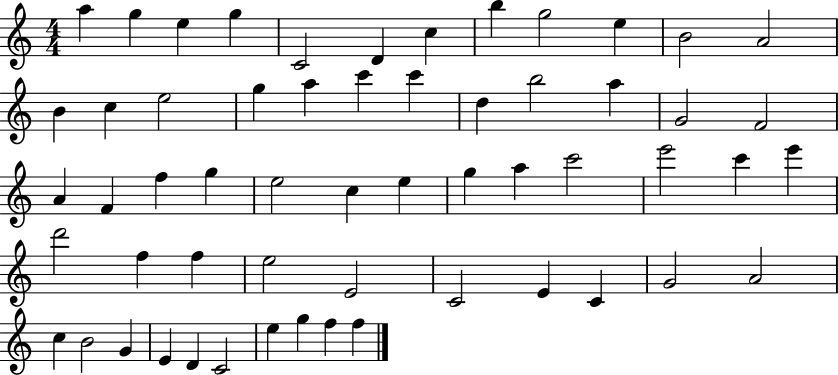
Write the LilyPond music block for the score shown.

{
  \clef treble
  \numericTimeSignature
  \time 4/4
  \key c \major
  a''4 g''4 e''4 g''4 | c'2 d'4 c''4 | b''4 g''2 e''4 | b'2 a'2 | \break b'4 c''4 e''2 | g''4 a''4 c'''4 c'''4 | d''4 b''2 a''4 | g'2 f'2 | \break a'4 f'4 f''4 g''4 | e''2 c''4 e''4 | g''4 a''4 c'''2 | e'''2 c'''4 e'''4 | \break d'''2 f''4 f''4 | e''2 e'2 | c'2 e'4 c'4 | g'2 a'2 | \break c''4 b'2 g'4 | e'4 d'4 c'2 | e''4 g''4 f''4 f''4 | \bar "|."
}